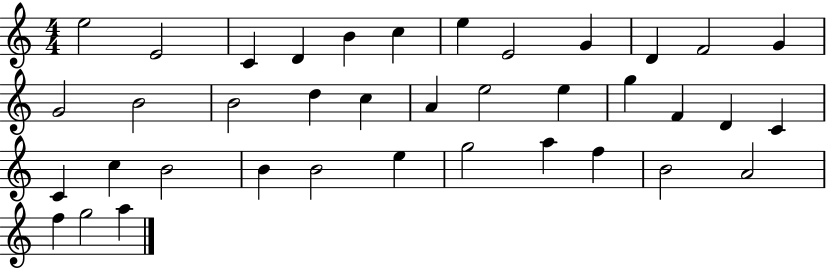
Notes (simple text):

E5/h E4/h C4/q D4/q B4/q C5/q E5/q E4/h G4/q D4/q F4/h G4/q G4/h B4/h B4/h D5/q C5/q A4/q E5/h E5/q G5/q F4/q D4/q C4/q C4/q C5/q B4/h B4/q B4/h E5/q G5/h A5/q F5/q B4/h A4/h F5/q G5/h A5/q